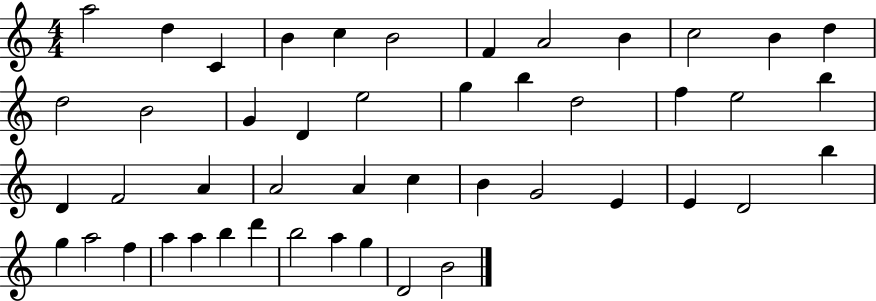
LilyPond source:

{
  \clef treble
  \numericTimeSignature
  \time 4/4
  \key c \major
  a''2 d''4 c'4 | b'4 c''4 b'2 | f'4 a'2 b'4 | c''2 b'4 d''4 | \break d''2 b'2 | g'4 d'4 e''2 | g''4 b''4 d''2 | f''4 e''2 b''4 | \break d'4 f'2 a'4 | a'2 a'4 c''4 | b'4 g'2 e'4 | e'4 d'2 b''4 | \break g''4 a''2 f''4 | a''4 a''4 b''4 d'''4 | b''2 a''4 g''4 | d'2 b'2 | \break \bar "|."
}